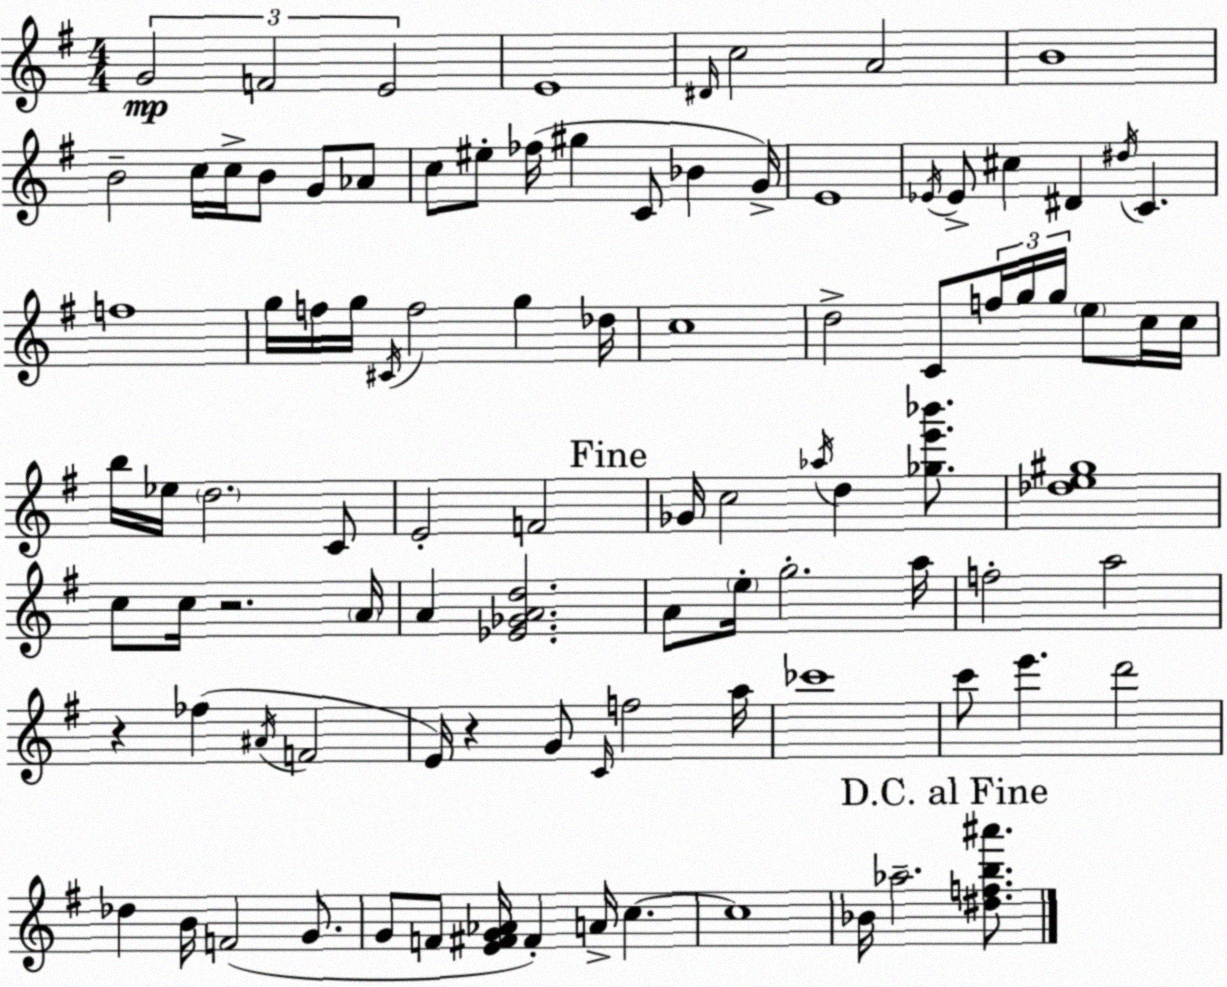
X:1
T:
M:4/4
L:1/8
K:G
(3!mp!G4 =F4 E4 | E8 | {^D/2} c4 A4 | B8 |
!tenuto!B4 c/2 !accent!c/2 B G _A | c .^e (_f/2 ^g2 C _B2 !accent!=G/2) | E8 | {/_E/2} !accent!_E ^c2 ^D2 {/^d/2} =C3 |
=f8 | g/2 =f/2 g/2 {/^C/2} =f4 g2 _d/2 | c8 | !accent!d4 C (3=f/2 g/2 g/2 e c/2 c/2 |
b/2 _e/2 d6 C | .E4 =F4 "^Fine"| _G/2 c4 {/_a/2} d2 [_ge'_b']3/2 | [_de^g]8 |
c c/2 z6 A/2 | A2 [_E_GAd]6 | A .e/2 .g6 a/2 | .=f4 a4 |
z2 (_f2 {/^A/2} =F4 | E/2) z2 G {C/2} =f4 a/2 | _c'8 | c' e'3 d'4 |
_d2 B/2 (=F4 G3/2 | G =F [E^FG_A]/2 .^F2) !accent!=A/2 c3- | c8 | _B/2 !tenuto!_a6 [^d=f=b^a']3/2 "^D.C. al Fine"|]